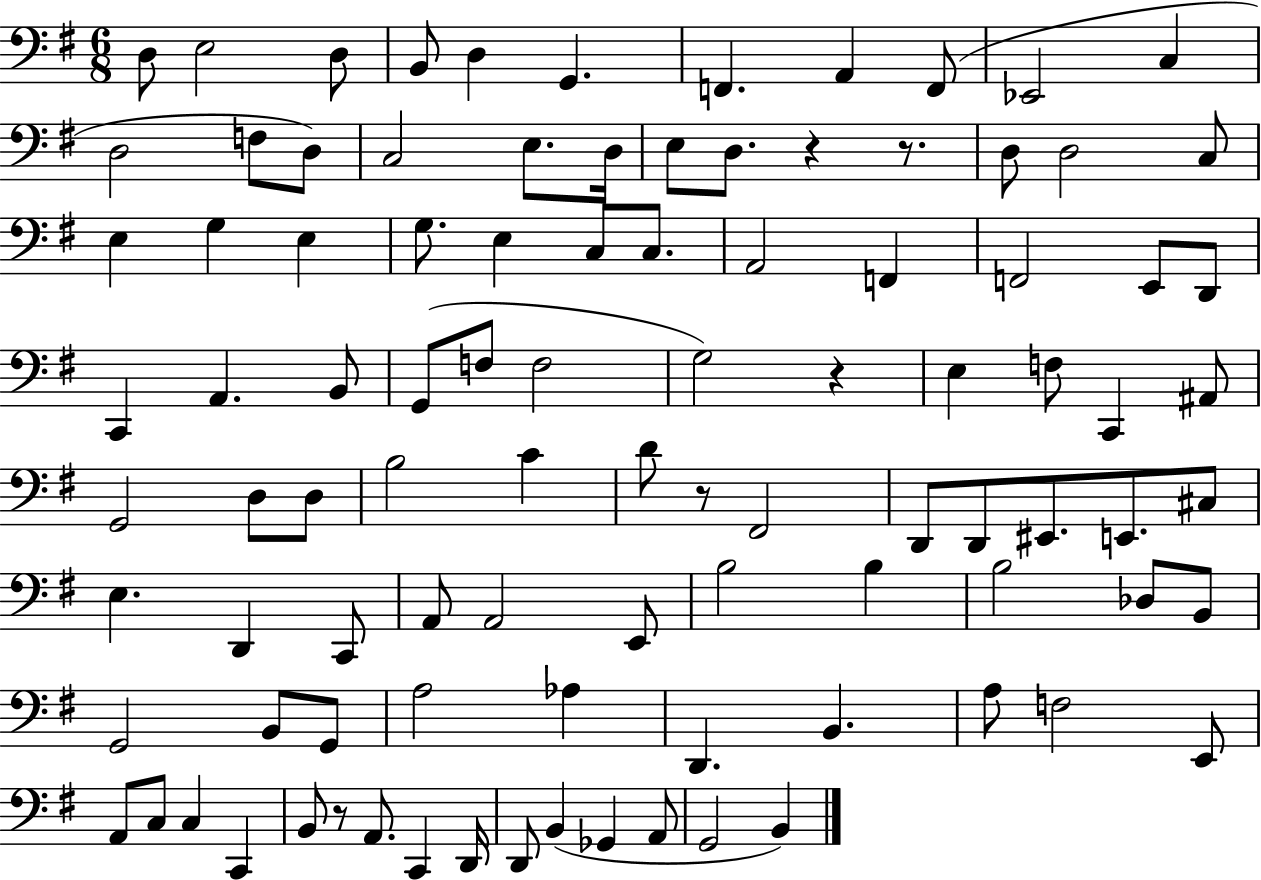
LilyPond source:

{
  \clef bass
  \numericTimeSignature
  \time 6/8
  \key g \major
  d8 e2 d8 | b,8 d4 g,4. | f,4. a,4 f,8( | ees,2 c4 | \break d2 f8 d8) | c2 e8. d16 | e8 d8. r4 r8. | d8 d2 c8 | \break e4 g4 e4 | g8. e4 c8 c8. | a,2 f,4 | f,2 e,8 d,8 | \break c,4 a,4. b,8 | g,8( f8 f2 | g2) r4 | e4 f8 c,4 ais,8 | \break g,2 d8 d8 | b2 c'4 | d'8 r8 fis,2 | d,8 d,8 eis,8. e,8. cis8 | \break e4. d,4 c,8 | a,8 a,2 e,8 | b2 b4 | b2 des8 b,8 | \break g,2 b,8 g,8 | a2 aes4 | d,4. b,4. | a8 f2 e,8 | \break a,8 c8 c4 c,4 | b,8 r8 a,8. c,4 d,16 | d,8 b,4( ges,4 a,8 | g,2 b,4) | \break \bar "|."
}